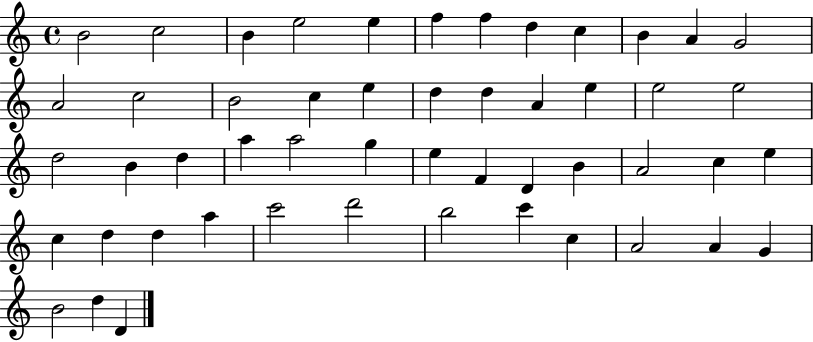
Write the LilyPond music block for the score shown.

{
  \clef treble
  \time 4/4
  \defaultTimeSignature
  \key c \major
  b'2 c''2 | b'4 e''2 e''4 | f''4 f''4 d''4 c''4 | b'4 a'4 g'2 | \break a'2 c''2 | b'2 c''4 e''4 | d''4 d''4 a'4 e''4 | e''2 e''2 | \break d''2 b'4 d''4 | a''4 a''2 g''4 | e''4 f'4 d'4 b'4 | a'2 c''4 e''4 | \break c''4 d''4 d''4 a''4 | c'''2 d'''2 | b''2 c'''4 c''4 | a'2 a'4 g'4 | \break b'2 d''4 d'4 | \bar "|."
}